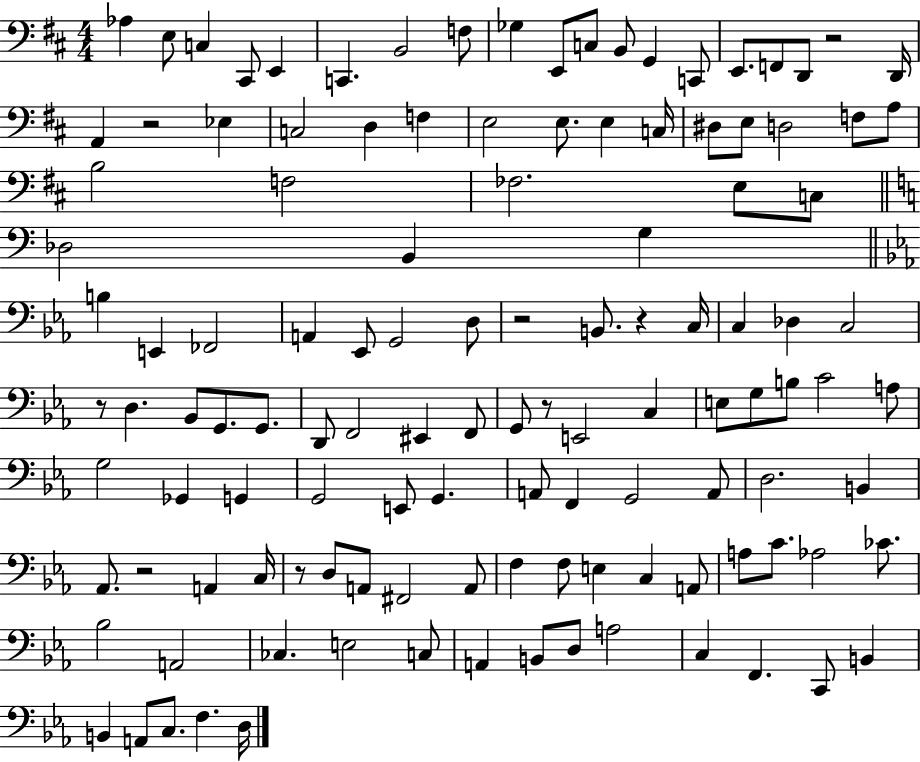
{
  \clef bass
  \numericTimeSignature
  \time 4/4
  \key d \major
  aes4 e8 c4 cis,8 e,4 | c,4. b,2 f8 | ges4 e,8 c8 b,8 g,4 c,8 | e,8. f,8 d,8 r2 d,16 | \break a,4 r2 ees4 | c2 d4 f4 | e2 e8. e4 c16 | dis8 e8 d2 f8 a8 | \break b2 f2 | fes2. e8 c8 | \bar "||" \break \key c \major des2 b,4 g4 | \bar "||" \break \key c \minor b4 e,4 fes,2 | a,4 ees,8 g,2 d8 | r2 b,8. r4 c16 | c4 des4 c2 | \break r8 d4. bes,8 g,8. g,8. | d,8 f,2 eis,4 f,8 | g,8 r8 e,2 c4 | e8 g8 b8 c'2 a8 | \break g2 ges,4 g,4 | g,2 e,8 g,4. | a,8 f,4 g,2 a,8 | d2. b,4 | \break aes,8. r2 a,4 c16 | r8 d8 a,8 fis,2 a,8 | f4 f8 e4 c4 a,8 | a8 c'8. aes2 ces'8. | \break bes2 a,2 | ces4. e2 c8 | a,4 b,8 d8 a2 | c4 f,4. c,8 b,4 | \break b,4 a,8 c8. f4. d16 | \bar "|."
}